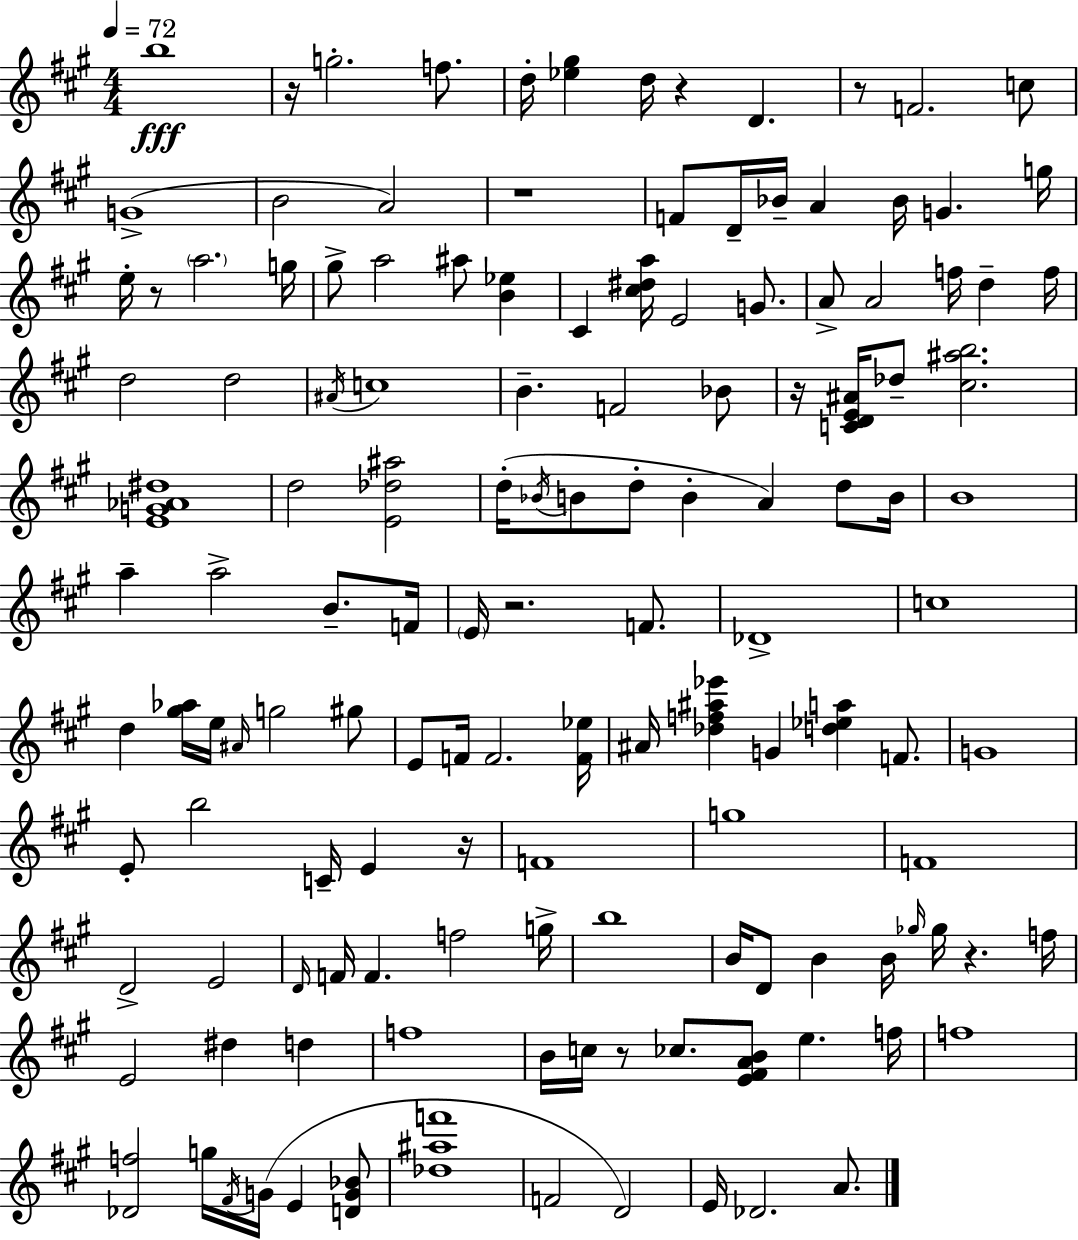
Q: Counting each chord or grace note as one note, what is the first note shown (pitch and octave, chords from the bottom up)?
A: B5